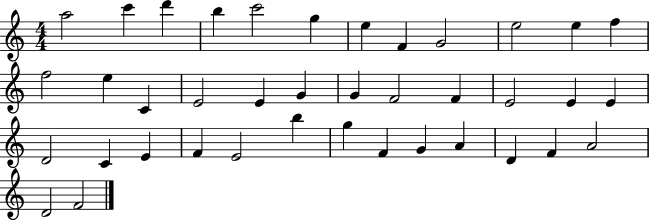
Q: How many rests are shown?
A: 0